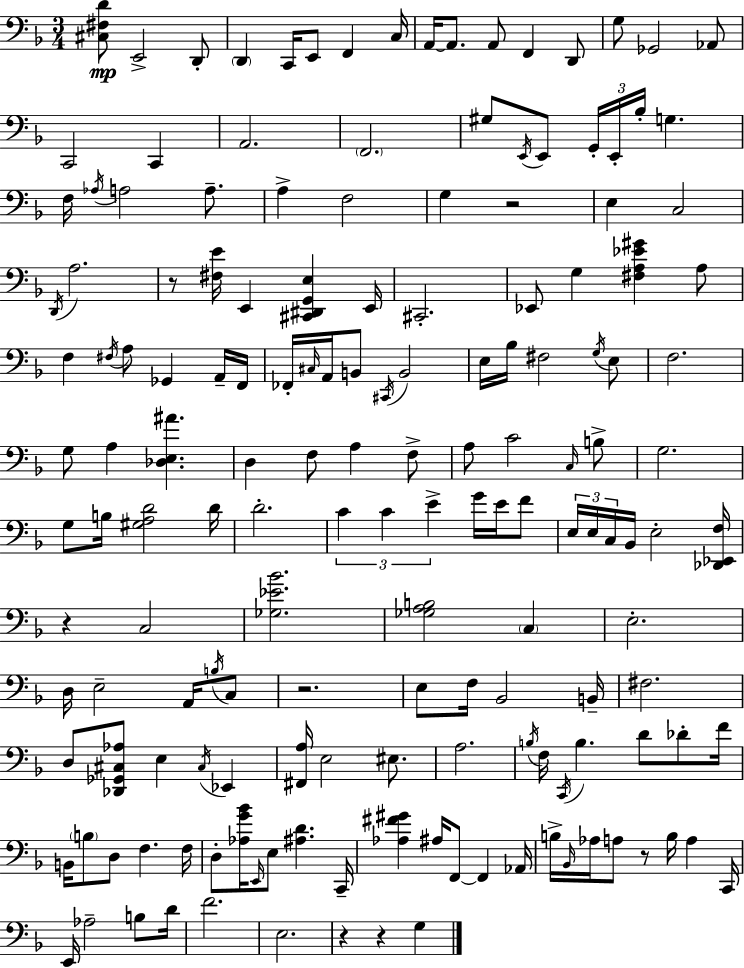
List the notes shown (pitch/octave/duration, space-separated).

[C#3,F#3,D4]/e E2/h D2/e D2/q C2/s E2/e F2/q C3/s A2/s A2/e. A2/e F2/q D2/e G3/e Gb2/h Ab2/e C2/h C2/q A2/h. F2/h. G#3/e {E2/s} E2/e 3(G2/s E2/s Bb3/s) G3/q. F3/s {Ab3/s} A3/h A3/e. A3/q F3/h G3/q R/h E3/q C3/h {D2/s} A3/h. R/e [F#3,E4]/s E2/q [C#2,D#2,G2,E3]/q E2/s C#2/h. Eb2/e G3/q [F#3,A3,Eb4,G#4]/q A3/e F3/q {F#3/s} A3/e Gb2/q A2/s F2/s Fb2/s {C#3/s} A2/s B2/e {C#2/s} B2/h E3/s Bb3/s F#3/h {G3/s} E3/e F3/h. G3/e A3/q [Db3,E3,A#4]/q. D3/q F3/e A3/q F3/e A3/e C4/h {C3/s} B3/e G3/h. G3/e B3/s [G#3,A3,D4]/h D4/s D4/h. 3(C4/q C4/q E4/q) G4/s E4/s F4/e 3(E3/s E3/s C3/s) Bb2/s E3/h [Db2,Eb2,F3]/s R/q C3/h [Gb3,Eb4,Bb4]/h. [Gb3,A3,B3]/h C3/q E3/h. D3/s E3/h A2/s {B3/s} C3/e R/h. E3/e F3/s Bb2/h B2/s F#3/h. D3/e [Db2,Gb2,C#3,Ab3]/e E3/q {C#3/s} Eb2/q [F#2,A3]/s E3/h E#3/e. A3/h. {B3/s} F3/s {C2/s} B3/q. D4/e Db4/e F4/s B2/s B3/e D3/e F3/q. F3/s D3/e [Ab3,G4,Bb4]/s {E2/s} E3/e [A#3,D4]/q. C2/s [Ab3,F#4,G#4]/q A#3/s F2/e F2/q Ab2/s B3/s {Bb2/s} Ab3/s A3/e R/e B3/s A3/q C2/s E2/s Ab3/h B3/e D4/s F4/h. E3/h. R/q R/q G3/q